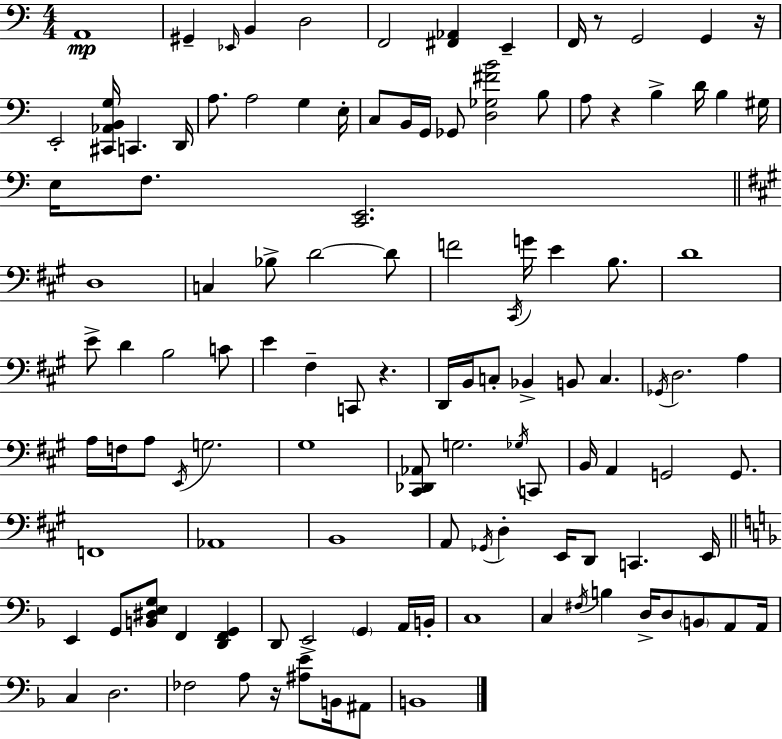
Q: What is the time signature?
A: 4/4